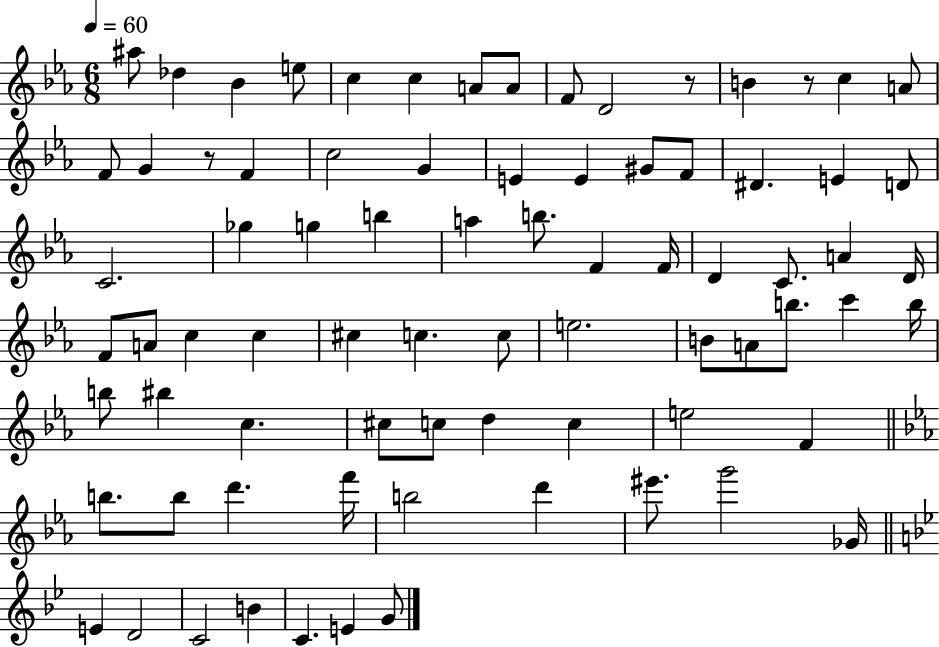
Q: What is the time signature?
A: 6/8